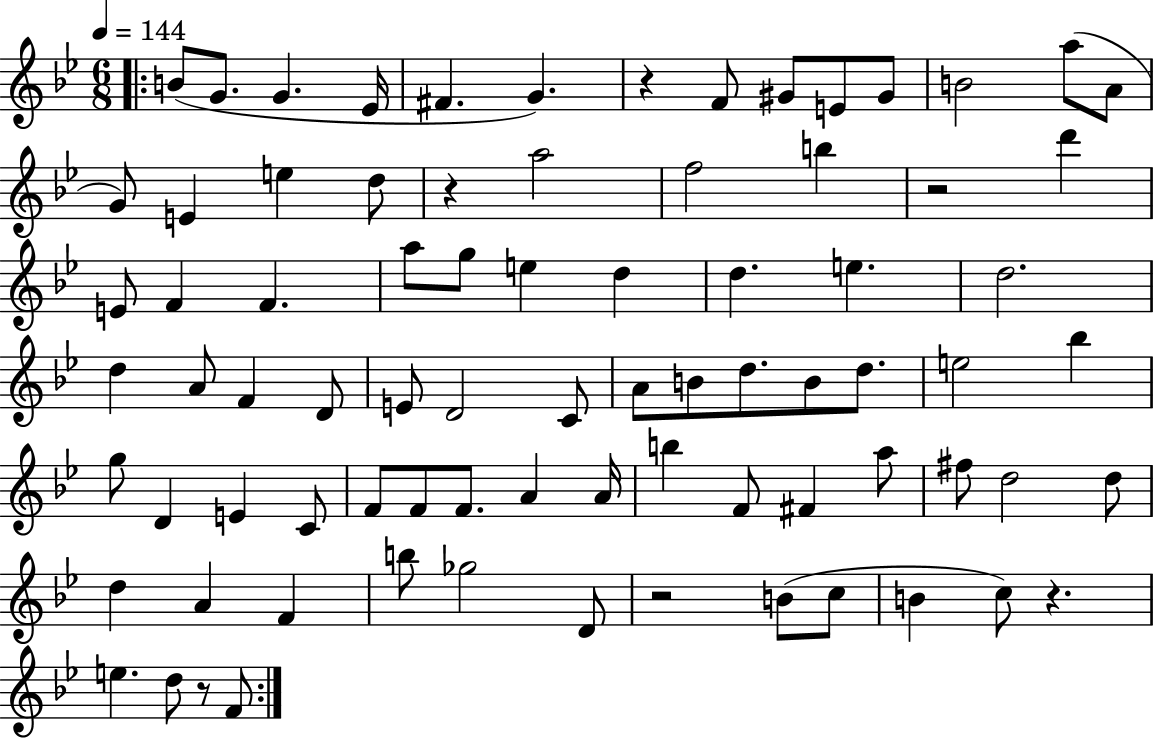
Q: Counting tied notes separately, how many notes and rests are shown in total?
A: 80